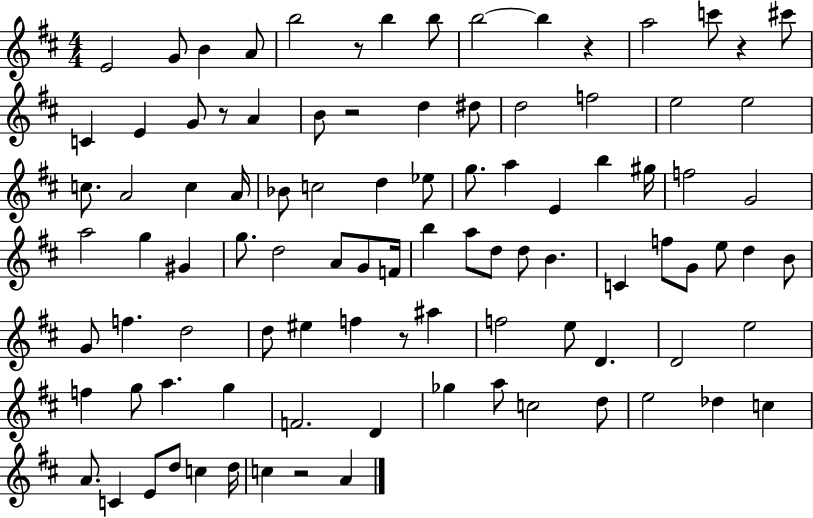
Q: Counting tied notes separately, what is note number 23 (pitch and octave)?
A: E5